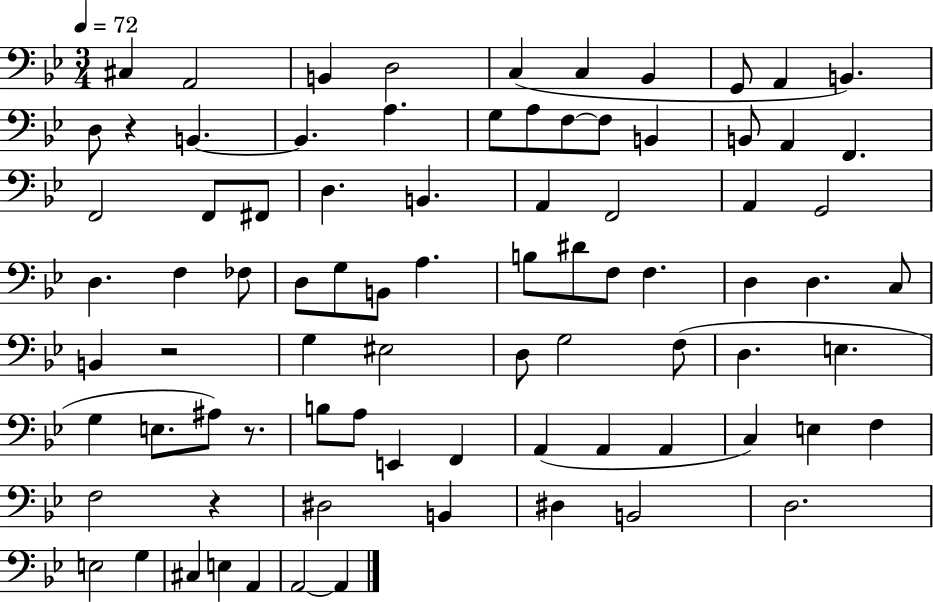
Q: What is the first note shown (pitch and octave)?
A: C#3